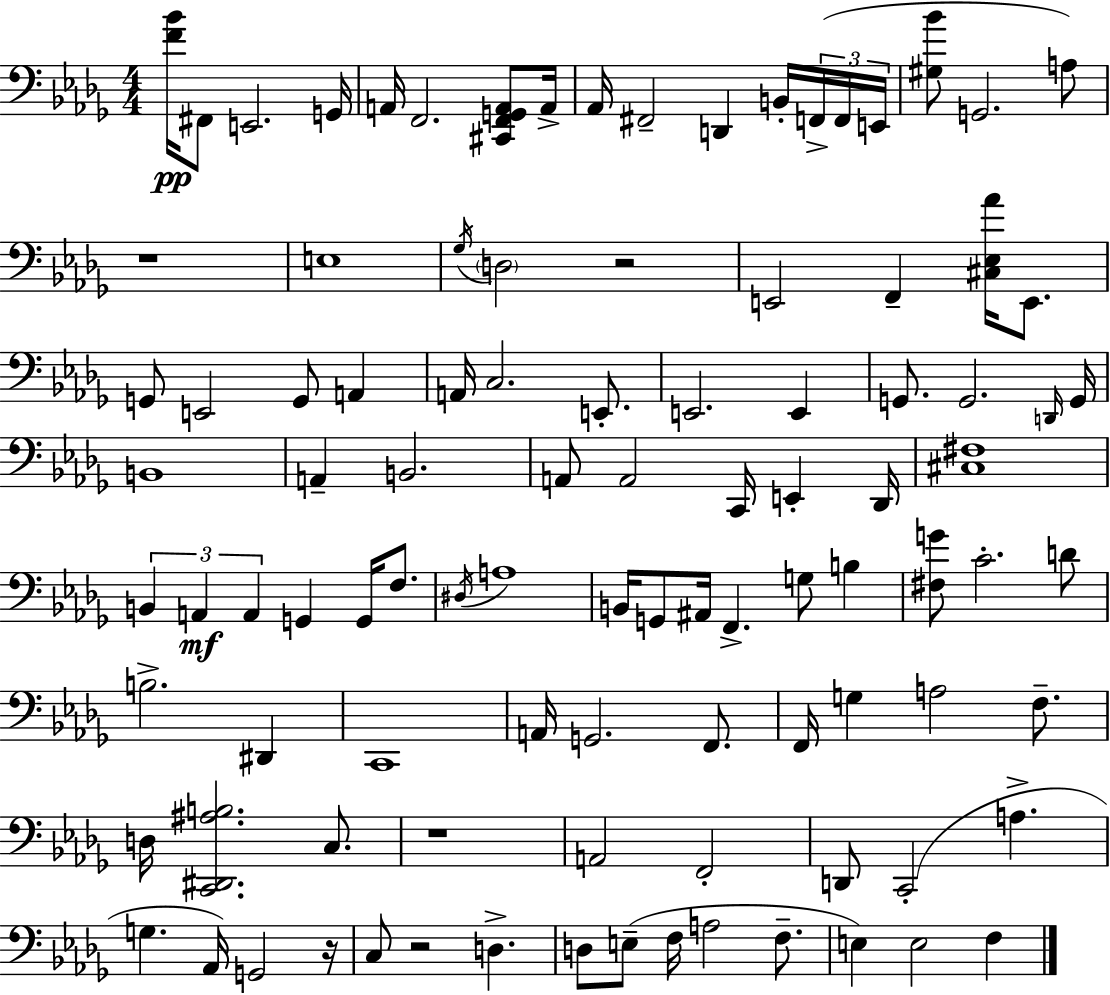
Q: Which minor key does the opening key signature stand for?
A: Bb minor